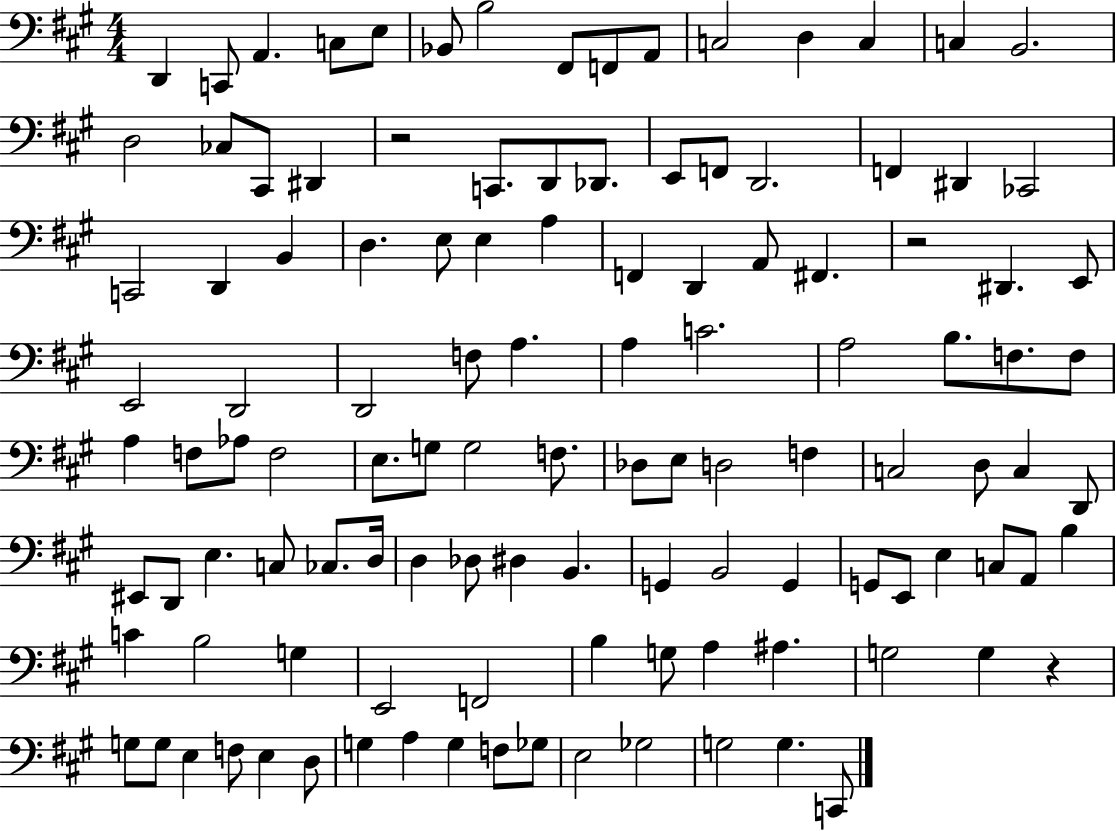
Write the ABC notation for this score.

X:1
T:
M:4/4
L:1/8
K:A clef=bass
D,,2 =C,, A,,3 =C, E, | _B,, =B,4 F,, =F,, A,, | =C,4 D,2 =C,2 | =C,2 B,,6 |
D,4 _C, ^C,, ^D,,2 | z4 =C,,3/2 D,, _D,,3/2 | E,, =F,, D,,6 | =F,,2 ^D,,2 _C,,4 |
=C,,4 D,,2 B,,2 | D,3 E, E,2 A,2 | =F,,2 D,,2 A,, ^F,,3 | z4 ^D,,3 E,, |
E,,4 D,,4 | D,,4 =F, A,3 | A,2 =C6 | A,4 B,3/2 =F,3/2 =F, |
A,2 =F, _A, =F,4 | E,3/2 =G, =G,4 =F,3/2 | _D, E, =D,4 =F,2 | =C,4 D, =C,2 D,, |
^E,, D,, =E,3 =C, _C,3/2 D,/2 | D,2 _D, ^D,2 B,,3 | =G,,2 B,,4 =G,,2 | =G,, E,, E,2 =C, A,, B,2 |
=C2 B,4 =G,2 | E,,4 =F,,4 | B,2 =G, A,2 ^A,3 | =G,4 =G,2 z2 |
=G, =G, E,2 =F, E,2 D, | =G,2 A,2 =G,2 =F, _G, | E,4 _G,4 | =G,4 =G,3 =C,, |]